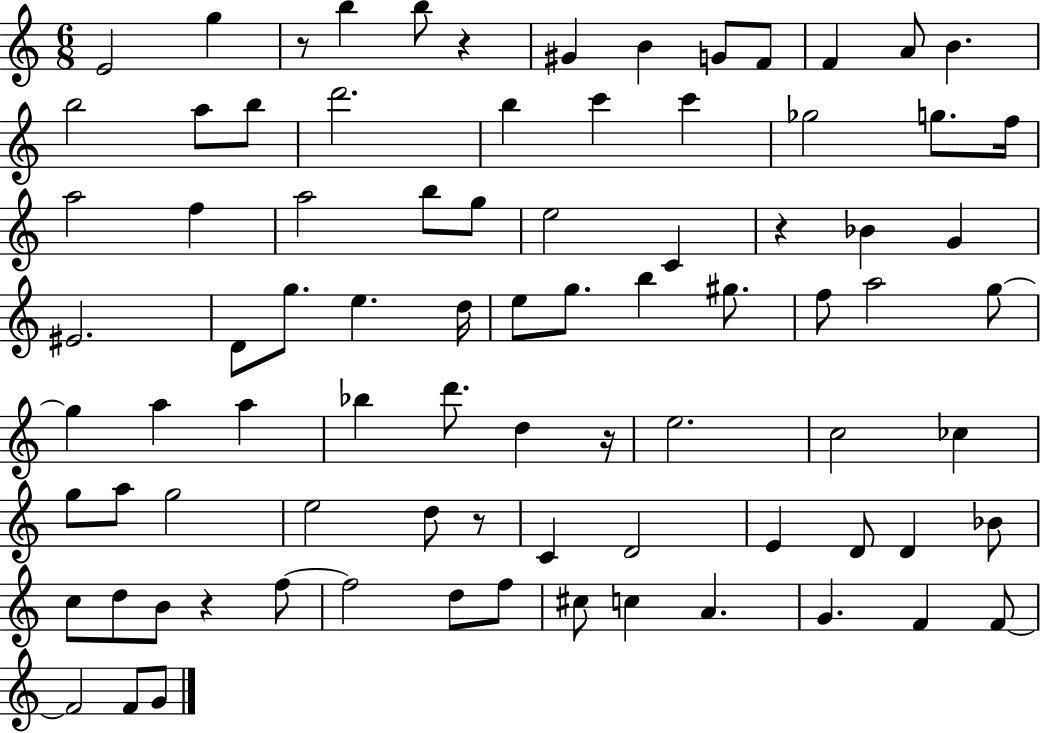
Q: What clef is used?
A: treble